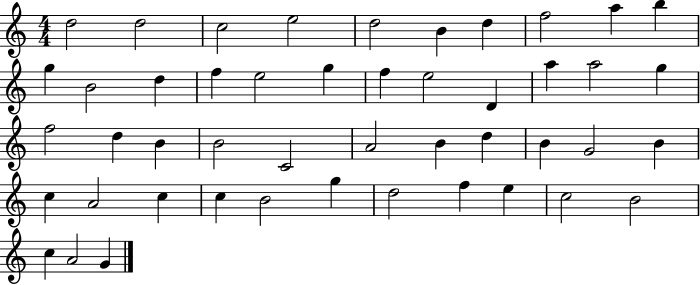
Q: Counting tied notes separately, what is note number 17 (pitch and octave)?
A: F5